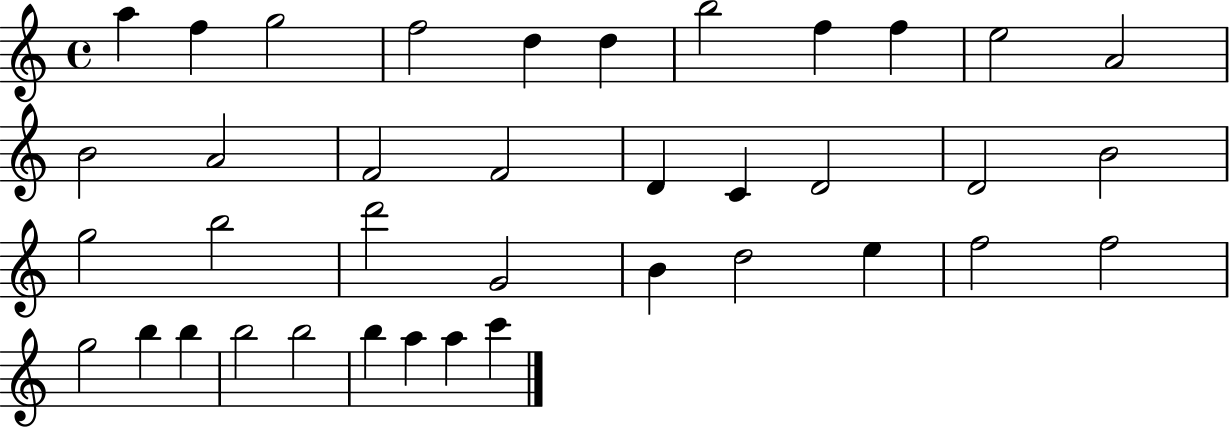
A5/q F5/q G5/h F5/h D5/q D5/q B5/h F5/q F5/q E5/h A4/h B4/h A4/h F4/h F4/h D4/q C4/q D4/h D4/h B4/h G5/h B5/h D6/h G4/h B4/q D5/h E5/q F5/h F5/h G5/h B5/q B5/q B5/h B5/h B5/q A5/q A5/q C6/q